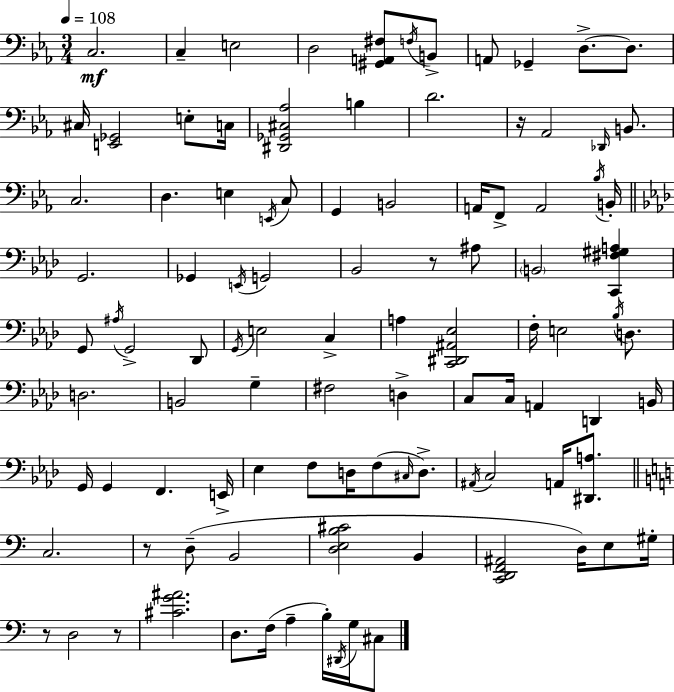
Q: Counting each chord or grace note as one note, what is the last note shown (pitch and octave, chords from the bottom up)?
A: C#3